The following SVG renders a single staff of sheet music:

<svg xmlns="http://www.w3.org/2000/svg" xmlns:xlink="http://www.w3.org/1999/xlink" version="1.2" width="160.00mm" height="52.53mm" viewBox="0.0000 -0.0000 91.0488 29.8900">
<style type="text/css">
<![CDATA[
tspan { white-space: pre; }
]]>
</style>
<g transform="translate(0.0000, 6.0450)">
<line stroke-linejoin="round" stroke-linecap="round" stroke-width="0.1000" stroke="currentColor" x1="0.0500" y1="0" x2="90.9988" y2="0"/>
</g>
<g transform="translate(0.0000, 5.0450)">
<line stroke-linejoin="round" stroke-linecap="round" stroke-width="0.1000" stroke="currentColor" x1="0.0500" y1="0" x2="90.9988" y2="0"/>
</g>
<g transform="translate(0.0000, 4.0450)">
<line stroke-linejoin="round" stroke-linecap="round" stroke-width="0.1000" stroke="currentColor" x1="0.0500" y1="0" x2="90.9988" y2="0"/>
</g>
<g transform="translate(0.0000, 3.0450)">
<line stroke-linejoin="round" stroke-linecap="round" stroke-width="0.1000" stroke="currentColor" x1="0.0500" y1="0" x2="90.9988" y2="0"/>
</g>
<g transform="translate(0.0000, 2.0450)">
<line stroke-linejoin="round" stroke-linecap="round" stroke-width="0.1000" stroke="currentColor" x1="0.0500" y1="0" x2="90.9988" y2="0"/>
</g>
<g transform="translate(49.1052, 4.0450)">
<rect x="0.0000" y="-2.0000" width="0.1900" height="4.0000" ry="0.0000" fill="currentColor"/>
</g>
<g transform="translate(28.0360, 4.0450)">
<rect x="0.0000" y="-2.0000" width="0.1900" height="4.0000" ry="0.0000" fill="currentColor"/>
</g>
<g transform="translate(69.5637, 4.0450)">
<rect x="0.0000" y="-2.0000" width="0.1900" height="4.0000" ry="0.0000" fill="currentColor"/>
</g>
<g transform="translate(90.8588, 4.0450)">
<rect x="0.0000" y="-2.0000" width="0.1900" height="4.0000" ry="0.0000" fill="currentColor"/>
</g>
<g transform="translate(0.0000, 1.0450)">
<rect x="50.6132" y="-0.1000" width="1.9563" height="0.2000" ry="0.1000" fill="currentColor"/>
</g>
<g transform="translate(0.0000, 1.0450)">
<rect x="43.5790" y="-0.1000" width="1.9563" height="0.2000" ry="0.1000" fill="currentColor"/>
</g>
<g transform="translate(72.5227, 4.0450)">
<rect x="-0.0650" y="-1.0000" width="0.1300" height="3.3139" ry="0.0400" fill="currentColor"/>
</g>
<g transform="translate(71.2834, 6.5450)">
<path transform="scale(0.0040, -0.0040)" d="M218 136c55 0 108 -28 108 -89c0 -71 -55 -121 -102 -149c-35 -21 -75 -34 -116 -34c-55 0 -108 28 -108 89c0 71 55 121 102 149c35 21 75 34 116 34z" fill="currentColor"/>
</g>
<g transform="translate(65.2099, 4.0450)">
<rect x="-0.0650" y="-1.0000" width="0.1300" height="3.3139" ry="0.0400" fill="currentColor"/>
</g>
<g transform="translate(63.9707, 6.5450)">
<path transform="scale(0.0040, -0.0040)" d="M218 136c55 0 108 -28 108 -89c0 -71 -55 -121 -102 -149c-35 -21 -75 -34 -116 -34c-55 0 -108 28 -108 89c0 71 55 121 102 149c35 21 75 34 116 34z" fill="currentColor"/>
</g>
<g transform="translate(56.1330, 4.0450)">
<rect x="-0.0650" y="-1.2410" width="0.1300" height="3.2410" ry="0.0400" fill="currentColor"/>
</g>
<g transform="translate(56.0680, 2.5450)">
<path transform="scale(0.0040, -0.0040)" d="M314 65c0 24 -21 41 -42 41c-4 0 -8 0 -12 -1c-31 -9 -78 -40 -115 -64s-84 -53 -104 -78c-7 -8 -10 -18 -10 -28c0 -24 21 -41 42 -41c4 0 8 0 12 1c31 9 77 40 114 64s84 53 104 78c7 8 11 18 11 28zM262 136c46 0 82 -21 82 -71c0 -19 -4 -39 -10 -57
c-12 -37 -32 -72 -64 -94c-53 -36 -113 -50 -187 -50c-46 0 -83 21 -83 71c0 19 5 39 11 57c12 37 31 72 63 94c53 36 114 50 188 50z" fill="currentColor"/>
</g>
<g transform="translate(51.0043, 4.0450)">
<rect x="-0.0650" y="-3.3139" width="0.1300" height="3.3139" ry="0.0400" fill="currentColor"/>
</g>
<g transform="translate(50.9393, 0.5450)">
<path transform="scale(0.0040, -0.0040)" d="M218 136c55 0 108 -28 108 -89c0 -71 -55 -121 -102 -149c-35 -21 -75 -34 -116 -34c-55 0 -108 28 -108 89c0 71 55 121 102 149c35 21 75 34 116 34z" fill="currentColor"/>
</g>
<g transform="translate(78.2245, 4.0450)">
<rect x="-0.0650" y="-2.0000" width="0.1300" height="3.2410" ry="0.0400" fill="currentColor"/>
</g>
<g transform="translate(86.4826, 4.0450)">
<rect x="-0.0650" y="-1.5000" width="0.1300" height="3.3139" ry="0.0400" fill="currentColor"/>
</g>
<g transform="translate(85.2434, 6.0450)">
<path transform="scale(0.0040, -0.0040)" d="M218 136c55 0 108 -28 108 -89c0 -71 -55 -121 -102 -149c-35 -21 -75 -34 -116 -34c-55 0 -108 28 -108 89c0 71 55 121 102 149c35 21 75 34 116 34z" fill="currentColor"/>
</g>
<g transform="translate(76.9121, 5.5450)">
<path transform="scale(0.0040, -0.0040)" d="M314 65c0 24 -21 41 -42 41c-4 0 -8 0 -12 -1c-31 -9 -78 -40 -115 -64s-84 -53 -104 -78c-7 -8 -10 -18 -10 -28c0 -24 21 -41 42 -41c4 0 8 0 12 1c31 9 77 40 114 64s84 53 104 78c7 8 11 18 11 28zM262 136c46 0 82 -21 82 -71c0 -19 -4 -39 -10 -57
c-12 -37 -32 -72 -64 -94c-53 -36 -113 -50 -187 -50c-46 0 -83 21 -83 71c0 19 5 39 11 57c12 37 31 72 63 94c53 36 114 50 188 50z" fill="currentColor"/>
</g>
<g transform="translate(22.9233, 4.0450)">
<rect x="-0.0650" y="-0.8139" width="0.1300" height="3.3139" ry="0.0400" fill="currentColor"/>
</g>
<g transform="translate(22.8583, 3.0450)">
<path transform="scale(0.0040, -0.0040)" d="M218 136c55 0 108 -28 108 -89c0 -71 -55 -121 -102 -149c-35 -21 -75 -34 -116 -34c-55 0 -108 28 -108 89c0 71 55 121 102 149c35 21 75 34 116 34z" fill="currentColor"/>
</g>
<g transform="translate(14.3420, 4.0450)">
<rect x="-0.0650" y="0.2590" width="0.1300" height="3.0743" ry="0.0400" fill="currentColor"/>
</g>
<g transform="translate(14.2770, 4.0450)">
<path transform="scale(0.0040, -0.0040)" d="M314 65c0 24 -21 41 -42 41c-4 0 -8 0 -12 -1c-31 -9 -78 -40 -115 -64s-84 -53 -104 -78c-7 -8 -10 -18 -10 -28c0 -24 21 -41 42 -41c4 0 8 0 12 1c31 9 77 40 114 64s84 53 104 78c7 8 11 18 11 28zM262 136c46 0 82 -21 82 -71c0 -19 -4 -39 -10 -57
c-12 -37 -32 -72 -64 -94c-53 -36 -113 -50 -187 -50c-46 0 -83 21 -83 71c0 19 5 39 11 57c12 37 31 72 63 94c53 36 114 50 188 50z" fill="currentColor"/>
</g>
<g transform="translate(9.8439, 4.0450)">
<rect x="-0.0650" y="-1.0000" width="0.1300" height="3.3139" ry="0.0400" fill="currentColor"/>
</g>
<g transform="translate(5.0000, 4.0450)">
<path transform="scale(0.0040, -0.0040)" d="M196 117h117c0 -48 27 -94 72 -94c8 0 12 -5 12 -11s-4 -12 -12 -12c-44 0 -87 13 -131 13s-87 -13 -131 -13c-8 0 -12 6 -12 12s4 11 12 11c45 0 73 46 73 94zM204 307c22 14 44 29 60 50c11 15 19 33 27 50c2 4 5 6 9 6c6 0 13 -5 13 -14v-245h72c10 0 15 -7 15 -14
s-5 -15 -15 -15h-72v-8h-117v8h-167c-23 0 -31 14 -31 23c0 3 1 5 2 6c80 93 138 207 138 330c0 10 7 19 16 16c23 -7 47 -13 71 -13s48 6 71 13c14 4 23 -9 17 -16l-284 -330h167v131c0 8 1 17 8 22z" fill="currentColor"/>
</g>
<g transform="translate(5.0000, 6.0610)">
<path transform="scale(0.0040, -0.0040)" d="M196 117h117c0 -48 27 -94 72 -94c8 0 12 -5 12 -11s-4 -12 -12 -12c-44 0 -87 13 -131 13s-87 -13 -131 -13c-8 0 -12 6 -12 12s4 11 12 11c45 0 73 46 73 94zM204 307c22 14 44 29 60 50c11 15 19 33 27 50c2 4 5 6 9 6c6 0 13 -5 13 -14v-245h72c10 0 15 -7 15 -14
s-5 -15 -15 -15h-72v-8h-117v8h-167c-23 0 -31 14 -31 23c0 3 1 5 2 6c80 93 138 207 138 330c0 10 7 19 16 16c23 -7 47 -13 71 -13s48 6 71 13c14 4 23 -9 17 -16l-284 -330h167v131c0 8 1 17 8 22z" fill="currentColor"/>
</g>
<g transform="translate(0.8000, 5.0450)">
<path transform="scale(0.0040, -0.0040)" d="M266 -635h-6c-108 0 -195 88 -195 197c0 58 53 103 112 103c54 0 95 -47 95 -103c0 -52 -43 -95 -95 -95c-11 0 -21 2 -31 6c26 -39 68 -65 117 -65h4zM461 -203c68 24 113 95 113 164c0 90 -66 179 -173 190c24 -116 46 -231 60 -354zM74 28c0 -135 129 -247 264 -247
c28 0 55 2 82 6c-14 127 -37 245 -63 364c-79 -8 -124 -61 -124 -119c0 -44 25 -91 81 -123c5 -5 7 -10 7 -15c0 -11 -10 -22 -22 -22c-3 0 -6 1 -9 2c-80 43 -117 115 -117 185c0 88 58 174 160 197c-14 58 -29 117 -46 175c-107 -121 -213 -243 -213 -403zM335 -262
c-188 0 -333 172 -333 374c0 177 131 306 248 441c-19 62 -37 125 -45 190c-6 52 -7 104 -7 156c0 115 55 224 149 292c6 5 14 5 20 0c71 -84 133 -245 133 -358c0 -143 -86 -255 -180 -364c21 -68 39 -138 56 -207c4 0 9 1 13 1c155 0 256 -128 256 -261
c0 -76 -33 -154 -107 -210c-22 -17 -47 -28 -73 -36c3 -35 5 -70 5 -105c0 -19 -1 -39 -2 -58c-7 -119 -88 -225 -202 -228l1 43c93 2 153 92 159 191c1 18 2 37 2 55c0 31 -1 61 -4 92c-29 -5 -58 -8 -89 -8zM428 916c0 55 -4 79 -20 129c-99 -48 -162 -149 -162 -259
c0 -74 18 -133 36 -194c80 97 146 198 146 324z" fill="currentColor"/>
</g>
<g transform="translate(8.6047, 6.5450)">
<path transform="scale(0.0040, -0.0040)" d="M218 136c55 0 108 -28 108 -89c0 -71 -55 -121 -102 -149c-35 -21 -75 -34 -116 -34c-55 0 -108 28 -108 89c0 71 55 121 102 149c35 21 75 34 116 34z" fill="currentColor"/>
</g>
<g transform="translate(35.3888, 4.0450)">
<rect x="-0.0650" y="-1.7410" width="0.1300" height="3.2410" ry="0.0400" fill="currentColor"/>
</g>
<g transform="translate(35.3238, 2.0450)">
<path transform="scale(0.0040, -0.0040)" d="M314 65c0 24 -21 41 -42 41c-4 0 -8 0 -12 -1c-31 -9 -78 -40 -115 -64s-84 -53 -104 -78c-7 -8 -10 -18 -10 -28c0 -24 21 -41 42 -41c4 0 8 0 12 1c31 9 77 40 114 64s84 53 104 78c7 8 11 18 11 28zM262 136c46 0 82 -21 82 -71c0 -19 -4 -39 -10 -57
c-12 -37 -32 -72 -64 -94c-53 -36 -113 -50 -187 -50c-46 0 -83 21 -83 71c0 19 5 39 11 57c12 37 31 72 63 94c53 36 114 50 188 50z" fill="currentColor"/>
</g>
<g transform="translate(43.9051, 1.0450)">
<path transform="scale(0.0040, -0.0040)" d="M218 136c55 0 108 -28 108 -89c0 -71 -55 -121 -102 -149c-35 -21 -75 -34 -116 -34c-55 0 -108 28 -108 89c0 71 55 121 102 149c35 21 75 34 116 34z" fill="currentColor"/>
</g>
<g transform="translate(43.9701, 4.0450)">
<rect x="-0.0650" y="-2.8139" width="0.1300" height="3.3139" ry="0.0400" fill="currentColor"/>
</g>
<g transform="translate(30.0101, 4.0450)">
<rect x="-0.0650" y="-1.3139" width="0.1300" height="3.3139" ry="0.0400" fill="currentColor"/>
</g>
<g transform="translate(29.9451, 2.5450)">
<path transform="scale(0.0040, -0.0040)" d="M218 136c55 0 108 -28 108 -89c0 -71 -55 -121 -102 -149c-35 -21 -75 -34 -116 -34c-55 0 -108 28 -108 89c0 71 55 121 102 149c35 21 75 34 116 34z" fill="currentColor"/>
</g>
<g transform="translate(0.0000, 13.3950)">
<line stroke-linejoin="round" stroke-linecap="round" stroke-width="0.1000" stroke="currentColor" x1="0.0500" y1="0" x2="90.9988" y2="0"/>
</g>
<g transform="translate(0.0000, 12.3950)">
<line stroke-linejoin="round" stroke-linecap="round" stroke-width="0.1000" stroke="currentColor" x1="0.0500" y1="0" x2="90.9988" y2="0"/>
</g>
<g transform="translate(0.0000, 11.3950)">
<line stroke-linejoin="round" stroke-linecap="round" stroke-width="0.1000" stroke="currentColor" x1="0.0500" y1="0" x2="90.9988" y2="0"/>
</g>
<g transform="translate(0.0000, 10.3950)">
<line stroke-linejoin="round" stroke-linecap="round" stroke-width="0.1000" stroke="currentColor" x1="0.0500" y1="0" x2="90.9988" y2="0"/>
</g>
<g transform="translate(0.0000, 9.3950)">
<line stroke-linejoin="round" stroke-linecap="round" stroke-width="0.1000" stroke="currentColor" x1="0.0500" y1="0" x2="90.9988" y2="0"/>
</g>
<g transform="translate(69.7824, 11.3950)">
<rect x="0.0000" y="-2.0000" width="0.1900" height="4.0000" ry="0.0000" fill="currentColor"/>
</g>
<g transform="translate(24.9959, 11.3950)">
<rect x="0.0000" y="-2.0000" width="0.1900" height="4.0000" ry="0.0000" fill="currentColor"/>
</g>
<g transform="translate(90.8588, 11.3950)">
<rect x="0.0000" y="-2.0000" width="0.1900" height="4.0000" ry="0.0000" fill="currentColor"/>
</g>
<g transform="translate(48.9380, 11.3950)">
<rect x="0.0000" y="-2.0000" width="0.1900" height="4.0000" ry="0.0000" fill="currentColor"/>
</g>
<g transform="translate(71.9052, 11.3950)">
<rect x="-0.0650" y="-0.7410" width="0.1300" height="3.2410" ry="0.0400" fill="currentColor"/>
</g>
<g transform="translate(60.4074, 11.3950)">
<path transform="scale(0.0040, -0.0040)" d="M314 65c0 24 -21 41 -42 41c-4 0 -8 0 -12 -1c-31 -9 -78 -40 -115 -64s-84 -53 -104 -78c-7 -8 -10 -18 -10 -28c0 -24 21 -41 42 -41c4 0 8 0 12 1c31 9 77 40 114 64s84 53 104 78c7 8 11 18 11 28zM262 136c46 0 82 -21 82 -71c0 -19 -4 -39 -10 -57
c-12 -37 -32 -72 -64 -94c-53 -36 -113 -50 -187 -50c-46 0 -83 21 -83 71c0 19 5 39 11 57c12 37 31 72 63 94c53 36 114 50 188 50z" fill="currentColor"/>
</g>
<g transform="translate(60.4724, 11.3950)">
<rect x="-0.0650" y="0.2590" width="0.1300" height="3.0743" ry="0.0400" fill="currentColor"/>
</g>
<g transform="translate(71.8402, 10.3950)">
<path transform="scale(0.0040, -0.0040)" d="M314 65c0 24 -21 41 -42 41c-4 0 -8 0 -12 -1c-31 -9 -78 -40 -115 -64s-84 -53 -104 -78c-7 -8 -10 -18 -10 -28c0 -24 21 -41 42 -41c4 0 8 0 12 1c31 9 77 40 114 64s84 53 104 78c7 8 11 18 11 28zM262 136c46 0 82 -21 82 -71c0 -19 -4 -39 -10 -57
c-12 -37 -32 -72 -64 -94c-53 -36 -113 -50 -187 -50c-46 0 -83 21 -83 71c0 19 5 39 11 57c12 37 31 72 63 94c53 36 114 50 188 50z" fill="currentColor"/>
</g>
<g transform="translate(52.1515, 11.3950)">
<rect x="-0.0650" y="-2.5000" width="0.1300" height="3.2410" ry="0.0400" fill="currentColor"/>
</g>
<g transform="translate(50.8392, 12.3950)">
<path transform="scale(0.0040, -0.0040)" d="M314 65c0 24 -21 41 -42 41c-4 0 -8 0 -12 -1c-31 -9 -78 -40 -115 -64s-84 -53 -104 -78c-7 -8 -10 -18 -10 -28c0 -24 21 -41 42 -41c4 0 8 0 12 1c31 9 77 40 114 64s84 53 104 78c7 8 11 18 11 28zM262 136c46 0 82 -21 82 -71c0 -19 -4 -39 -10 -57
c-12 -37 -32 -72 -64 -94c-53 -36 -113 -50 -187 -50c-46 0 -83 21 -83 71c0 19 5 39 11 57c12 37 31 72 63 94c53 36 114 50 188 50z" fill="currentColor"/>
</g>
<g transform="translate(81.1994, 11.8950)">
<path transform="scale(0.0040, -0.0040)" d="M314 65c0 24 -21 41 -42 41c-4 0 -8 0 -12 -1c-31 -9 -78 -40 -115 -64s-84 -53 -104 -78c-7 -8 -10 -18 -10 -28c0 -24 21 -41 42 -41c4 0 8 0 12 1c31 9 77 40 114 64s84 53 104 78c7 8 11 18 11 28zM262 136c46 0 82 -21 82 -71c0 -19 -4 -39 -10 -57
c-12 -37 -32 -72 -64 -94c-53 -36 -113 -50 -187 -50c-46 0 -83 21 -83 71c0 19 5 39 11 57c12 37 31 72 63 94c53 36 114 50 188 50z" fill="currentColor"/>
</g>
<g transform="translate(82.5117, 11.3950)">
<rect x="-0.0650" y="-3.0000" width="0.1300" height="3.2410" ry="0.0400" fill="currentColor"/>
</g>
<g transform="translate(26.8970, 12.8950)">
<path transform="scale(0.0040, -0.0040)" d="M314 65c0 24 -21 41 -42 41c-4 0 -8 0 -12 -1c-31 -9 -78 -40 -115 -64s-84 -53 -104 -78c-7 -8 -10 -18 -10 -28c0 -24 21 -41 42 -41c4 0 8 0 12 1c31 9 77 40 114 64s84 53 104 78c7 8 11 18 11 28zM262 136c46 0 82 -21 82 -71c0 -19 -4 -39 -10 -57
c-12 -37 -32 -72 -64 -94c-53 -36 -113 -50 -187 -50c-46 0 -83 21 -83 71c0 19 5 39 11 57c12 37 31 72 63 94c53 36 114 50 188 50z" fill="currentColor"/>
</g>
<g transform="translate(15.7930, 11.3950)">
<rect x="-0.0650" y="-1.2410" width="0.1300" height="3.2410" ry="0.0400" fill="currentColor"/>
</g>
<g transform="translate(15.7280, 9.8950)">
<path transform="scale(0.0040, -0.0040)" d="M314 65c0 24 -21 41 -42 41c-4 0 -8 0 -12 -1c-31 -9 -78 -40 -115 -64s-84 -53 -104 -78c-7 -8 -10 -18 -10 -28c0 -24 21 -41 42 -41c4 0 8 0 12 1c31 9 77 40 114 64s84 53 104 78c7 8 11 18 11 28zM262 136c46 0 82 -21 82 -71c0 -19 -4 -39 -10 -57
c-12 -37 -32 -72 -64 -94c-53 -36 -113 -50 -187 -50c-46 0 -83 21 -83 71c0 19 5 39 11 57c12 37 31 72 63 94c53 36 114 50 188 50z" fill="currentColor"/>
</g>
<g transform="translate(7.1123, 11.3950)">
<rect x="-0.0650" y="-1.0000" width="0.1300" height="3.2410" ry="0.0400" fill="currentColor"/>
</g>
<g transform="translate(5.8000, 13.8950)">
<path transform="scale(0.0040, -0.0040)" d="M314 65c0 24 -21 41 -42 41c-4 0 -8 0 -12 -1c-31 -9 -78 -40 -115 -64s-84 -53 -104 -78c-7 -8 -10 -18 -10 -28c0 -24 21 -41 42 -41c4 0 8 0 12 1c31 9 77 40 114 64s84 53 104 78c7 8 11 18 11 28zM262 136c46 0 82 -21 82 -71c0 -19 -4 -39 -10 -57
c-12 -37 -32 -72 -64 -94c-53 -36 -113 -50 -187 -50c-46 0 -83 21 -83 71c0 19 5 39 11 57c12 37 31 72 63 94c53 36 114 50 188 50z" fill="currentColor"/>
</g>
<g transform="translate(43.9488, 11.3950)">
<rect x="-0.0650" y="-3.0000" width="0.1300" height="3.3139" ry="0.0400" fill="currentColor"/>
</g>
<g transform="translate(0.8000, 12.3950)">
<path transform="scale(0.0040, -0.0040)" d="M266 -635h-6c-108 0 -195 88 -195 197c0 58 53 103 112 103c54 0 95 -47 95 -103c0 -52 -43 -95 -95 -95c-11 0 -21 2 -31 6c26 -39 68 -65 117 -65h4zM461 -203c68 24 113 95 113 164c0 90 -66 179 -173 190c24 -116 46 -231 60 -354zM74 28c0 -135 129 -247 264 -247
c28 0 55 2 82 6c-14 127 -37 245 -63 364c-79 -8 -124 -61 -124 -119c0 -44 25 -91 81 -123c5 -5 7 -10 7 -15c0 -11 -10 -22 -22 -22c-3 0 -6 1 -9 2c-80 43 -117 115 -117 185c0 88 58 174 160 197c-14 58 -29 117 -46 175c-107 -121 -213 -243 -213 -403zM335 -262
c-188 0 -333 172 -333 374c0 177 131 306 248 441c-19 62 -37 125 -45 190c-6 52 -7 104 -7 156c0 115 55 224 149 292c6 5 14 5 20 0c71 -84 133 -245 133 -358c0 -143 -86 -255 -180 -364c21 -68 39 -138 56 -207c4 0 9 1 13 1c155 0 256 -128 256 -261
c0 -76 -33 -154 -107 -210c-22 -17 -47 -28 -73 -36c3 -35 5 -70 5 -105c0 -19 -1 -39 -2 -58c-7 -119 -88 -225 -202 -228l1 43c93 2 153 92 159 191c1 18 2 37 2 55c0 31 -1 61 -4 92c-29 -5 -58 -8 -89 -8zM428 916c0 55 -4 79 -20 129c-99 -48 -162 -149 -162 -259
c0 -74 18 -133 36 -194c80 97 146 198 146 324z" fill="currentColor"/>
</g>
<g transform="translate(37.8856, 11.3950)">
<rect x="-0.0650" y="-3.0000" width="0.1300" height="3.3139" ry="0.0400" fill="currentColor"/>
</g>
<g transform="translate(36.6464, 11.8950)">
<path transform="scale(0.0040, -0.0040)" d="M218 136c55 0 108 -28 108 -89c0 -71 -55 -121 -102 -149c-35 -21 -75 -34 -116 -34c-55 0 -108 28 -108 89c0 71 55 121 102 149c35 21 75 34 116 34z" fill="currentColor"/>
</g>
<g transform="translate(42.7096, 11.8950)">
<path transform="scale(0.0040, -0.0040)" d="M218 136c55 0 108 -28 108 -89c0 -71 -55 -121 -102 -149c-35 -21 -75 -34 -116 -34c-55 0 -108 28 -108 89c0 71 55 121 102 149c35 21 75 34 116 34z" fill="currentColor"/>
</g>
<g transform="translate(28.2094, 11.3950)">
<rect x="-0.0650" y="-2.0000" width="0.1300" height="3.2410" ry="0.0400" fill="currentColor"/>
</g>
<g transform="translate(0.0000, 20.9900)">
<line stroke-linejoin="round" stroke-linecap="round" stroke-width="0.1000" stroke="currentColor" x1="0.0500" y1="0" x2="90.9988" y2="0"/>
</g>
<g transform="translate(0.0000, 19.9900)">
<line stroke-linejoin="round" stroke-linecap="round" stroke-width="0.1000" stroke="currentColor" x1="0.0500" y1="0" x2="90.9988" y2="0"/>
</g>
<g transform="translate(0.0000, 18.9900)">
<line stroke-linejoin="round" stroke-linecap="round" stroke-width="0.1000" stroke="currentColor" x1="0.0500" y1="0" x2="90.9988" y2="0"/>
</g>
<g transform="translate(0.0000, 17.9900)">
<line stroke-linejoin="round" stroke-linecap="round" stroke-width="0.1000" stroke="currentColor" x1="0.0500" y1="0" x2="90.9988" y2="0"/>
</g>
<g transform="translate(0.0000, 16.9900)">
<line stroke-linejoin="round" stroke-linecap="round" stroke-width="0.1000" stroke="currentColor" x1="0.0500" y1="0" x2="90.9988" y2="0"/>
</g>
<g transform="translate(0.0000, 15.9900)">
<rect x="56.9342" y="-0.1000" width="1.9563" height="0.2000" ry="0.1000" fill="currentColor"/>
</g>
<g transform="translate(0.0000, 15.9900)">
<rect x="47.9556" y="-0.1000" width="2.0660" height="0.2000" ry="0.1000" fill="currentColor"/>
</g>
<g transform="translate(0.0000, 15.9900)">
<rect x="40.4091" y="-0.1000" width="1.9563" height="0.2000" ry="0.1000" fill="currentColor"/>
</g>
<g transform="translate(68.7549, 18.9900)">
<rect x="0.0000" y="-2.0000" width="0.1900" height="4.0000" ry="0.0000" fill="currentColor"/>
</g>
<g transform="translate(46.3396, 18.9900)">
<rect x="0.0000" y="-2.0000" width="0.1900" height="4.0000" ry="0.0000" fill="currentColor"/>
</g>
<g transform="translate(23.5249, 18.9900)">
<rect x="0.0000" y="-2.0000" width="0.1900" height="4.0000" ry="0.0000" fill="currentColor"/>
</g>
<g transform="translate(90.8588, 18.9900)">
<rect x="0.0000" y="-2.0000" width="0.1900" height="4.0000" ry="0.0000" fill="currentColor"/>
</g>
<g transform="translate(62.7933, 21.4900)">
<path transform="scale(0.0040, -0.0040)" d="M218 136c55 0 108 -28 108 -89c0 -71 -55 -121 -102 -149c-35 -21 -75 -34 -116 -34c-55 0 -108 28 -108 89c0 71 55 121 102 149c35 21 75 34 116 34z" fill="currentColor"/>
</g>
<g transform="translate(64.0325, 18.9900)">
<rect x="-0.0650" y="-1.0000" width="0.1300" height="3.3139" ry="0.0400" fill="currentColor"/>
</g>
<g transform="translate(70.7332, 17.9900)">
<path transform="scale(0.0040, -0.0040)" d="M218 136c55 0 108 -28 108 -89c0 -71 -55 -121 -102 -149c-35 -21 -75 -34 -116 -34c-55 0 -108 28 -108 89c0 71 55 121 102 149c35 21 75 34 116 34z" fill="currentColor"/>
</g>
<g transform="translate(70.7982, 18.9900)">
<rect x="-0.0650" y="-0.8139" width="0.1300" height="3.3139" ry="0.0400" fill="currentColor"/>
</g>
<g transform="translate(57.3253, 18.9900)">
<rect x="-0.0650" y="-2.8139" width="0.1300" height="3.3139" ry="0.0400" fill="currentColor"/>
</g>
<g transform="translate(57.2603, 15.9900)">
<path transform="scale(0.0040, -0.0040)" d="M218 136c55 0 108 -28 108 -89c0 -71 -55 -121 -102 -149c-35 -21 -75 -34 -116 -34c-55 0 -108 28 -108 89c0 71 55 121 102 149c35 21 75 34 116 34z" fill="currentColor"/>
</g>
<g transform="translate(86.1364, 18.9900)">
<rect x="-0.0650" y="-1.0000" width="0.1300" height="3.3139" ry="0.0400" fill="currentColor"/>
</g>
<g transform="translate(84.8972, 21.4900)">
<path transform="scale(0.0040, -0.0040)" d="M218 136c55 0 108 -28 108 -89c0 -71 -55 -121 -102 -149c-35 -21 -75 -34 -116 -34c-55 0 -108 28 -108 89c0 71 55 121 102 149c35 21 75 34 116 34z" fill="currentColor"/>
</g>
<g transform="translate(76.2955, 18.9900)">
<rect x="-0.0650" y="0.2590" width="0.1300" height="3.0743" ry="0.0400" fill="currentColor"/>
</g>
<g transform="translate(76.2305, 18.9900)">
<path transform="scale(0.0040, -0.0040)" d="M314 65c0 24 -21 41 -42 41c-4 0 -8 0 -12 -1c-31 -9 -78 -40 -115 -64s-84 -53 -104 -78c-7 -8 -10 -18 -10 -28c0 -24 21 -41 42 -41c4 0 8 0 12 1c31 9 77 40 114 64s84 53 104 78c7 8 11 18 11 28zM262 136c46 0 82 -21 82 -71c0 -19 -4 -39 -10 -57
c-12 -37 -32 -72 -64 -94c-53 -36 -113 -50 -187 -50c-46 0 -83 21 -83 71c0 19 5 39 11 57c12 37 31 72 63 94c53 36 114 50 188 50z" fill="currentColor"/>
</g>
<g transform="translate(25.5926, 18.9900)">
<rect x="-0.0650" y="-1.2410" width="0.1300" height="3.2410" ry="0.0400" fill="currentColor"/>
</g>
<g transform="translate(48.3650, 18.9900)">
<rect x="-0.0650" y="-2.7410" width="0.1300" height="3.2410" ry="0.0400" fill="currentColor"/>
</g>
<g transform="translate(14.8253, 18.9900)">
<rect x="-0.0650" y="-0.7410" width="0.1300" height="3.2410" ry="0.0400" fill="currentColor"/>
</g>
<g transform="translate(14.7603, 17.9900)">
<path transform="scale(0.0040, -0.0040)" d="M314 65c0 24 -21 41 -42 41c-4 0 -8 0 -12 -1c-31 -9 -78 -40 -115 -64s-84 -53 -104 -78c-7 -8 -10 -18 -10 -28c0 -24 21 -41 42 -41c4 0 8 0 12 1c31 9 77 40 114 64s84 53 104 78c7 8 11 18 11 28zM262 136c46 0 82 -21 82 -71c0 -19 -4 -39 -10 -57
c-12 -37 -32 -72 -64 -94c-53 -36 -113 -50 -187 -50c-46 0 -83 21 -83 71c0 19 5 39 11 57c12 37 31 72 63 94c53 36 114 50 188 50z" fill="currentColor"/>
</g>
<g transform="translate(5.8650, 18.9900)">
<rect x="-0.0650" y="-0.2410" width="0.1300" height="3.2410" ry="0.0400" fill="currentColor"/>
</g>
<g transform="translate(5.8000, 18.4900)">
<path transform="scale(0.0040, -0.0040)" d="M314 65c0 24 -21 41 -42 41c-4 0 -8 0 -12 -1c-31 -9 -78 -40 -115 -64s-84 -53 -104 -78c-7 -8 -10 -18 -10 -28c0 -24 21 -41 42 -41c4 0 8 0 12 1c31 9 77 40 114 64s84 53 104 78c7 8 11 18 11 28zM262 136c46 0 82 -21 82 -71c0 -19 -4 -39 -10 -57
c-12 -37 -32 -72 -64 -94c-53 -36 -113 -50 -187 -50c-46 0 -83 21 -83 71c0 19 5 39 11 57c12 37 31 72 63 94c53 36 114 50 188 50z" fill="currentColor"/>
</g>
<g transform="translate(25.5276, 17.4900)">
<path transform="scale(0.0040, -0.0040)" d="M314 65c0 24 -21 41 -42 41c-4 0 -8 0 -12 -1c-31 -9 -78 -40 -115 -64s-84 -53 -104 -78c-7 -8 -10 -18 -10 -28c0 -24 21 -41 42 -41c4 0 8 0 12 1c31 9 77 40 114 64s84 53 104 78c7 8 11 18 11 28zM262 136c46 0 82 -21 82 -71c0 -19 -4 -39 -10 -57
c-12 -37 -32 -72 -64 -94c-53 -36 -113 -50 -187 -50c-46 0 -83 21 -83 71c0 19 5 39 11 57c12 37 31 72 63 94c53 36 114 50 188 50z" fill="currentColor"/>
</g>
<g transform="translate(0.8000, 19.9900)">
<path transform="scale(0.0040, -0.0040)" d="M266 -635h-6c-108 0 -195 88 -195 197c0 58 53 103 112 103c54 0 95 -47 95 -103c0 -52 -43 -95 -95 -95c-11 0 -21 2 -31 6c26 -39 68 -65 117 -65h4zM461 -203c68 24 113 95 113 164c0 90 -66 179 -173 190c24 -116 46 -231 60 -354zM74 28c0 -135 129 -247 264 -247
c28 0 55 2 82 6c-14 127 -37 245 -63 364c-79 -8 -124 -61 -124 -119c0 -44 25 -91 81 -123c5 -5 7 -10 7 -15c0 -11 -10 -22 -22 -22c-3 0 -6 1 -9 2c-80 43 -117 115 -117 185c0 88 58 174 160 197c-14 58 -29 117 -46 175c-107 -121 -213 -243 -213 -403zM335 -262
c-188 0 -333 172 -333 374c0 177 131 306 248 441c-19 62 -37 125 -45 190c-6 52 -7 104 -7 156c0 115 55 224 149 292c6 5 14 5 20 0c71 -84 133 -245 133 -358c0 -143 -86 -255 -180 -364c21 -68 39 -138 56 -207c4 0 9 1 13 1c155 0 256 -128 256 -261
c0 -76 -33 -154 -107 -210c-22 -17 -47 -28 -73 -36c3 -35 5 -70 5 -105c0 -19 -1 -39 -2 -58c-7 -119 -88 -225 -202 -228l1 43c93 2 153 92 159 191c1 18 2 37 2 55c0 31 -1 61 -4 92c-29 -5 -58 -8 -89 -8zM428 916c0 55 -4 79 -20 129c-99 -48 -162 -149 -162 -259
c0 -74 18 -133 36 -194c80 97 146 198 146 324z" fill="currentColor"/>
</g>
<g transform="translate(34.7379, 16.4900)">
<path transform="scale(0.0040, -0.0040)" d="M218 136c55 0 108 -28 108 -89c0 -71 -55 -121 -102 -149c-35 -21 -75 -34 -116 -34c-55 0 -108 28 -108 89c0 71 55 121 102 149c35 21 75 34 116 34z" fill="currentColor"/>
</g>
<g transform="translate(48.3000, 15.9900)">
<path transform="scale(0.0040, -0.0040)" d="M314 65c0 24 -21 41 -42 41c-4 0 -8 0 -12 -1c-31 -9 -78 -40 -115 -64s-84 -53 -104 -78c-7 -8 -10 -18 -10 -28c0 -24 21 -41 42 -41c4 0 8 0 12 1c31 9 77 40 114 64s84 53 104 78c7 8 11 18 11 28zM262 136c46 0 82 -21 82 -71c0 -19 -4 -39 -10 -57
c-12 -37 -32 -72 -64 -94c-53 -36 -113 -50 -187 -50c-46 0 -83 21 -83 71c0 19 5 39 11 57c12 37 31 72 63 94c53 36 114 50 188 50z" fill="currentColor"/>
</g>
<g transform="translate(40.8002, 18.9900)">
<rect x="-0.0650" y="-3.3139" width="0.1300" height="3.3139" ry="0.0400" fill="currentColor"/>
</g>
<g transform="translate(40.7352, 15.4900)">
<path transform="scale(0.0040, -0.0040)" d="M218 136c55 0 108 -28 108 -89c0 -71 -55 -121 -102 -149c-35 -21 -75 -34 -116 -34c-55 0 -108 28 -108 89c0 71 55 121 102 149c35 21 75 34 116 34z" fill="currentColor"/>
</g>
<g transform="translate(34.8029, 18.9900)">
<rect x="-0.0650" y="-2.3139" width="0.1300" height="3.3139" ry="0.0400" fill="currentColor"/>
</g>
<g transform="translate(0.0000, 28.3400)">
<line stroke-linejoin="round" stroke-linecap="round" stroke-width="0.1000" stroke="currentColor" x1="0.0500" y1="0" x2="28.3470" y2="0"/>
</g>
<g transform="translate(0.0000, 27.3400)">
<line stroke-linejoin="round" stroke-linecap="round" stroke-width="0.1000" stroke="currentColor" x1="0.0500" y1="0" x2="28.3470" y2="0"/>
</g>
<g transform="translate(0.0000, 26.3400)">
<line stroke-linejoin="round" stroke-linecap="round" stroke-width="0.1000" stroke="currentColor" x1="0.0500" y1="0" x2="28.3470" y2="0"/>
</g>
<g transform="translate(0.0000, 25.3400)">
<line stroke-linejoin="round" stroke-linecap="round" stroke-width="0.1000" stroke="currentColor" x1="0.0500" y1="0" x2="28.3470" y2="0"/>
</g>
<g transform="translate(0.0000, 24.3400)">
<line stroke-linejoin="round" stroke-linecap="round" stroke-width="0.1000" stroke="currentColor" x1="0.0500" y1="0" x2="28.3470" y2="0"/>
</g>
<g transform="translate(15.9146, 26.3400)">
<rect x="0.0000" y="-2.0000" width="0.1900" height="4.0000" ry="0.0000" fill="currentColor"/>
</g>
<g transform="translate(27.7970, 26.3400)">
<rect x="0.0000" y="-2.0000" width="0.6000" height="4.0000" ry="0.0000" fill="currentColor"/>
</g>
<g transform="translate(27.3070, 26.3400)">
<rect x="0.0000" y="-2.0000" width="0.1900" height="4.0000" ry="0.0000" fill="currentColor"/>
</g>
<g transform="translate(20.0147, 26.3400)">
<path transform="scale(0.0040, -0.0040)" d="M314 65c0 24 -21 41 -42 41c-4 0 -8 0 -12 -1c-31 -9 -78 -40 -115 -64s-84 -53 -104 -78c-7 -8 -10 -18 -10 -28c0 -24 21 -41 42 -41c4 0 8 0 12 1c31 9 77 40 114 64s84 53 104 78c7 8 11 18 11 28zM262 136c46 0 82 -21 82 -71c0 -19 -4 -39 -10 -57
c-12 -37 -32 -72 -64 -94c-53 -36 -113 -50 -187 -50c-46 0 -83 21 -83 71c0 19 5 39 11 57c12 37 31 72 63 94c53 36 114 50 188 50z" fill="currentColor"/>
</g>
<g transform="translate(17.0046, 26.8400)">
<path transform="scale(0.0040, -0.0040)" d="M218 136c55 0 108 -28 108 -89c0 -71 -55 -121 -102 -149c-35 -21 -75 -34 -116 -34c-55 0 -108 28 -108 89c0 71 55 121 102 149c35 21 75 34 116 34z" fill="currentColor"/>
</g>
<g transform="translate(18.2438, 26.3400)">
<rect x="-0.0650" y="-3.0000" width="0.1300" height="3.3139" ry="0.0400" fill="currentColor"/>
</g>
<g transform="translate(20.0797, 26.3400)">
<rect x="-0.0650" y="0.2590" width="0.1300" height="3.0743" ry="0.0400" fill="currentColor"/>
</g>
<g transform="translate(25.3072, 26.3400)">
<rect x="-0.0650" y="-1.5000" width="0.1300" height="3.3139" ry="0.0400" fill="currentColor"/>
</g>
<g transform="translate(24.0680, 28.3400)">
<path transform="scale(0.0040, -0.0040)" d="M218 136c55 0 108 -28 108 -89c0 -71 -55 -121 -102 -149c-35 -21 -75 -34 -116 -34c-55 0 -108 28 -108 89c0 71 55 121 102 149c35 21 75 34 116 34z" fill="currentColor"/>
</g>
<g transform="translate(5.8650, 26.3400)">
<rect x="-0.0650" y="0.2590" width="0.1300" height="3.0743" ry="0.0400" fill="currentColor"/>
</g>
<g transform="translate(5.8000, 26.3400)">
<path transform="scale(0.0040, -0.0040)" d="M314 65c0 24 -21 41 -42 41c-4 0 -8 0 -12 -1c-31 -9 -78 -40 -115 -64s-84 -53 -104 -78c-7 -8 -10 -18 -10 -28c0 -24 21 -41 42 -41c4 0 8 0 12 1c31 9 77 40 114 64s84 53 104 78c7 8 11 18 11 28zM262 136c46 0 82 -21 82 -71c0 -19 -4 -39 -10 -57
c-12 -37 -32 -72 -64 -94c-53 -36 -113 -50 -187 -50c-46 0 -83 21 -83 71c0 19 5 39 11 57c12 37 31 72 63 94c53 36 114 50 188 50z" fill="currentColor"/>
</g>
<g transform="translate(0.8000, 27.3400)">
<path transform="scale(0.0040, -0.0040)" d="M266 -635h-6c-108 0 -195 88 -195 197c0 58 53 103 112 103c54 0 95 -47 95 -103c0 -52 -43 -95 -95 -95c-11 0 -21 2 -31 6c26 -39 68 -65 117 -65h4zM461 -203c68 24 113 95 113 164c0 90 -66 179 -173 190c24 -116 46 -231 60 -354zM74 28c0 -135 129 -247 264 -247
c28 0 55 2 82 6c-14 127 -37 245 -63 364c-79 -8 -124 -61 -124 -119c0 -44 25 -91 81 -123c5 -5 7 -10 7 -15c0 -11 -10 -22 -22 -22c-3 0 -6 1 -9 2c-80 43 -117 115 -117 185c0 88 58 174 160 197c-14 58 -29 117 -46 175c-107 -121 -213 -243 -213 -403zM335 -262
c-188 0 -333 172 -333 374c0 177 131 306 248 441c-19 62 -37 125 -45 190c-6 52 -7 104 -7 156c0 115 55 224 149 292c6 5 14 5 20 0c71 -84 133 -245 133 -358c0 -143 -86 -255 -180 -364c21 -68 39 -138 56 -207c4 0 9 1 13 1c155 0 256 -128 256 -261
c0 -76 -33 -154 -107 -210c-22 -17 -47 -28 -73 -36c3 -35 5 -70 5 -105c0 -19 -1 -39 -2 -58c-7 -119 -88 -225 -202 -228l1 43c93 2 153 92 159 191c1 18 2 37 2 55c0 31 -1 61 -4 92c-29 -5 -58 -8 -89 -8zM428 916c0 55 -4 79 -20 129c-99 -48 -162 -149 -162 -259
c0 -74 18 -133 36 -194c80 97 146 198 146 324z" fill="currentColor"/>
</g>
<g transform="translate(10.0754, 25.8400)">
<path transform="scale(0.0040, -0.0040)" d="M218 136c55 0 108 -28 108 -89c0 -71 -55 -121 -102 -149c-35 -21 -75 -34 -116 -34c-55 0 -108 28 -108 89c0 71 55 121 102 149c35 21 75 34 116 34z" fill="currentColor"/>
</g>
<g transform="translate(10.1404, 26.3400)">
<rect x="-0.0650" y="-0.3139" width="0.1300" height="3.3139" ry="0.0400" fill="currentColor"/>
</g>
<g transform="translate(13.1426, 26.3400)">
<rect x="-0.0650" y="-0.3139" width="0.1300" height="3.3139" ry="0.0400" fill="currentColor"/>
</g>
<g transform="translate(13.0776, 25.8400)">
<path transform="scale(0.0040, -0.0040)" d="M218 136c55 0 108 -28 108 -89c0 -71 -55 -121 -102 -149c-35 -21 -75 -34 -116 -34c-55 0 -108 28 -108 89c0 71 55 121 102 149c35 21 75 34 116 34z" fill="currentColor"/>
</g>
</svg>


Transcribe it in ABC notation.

X:1
T:
M:4/4
L:1/8
K:C
D2 B4 d2 | e2 f4 a2 | b2 e4 D2 | D2 F4 E2 |
D4 e4 | F4 A2 A2 | G4 B4 | d4 A4 |
c4 d4 | e4 g2 b2 | a4 a2 D2 | d2 B4 D2 |
B4 c2 c2 | A2 B4 E2 |]